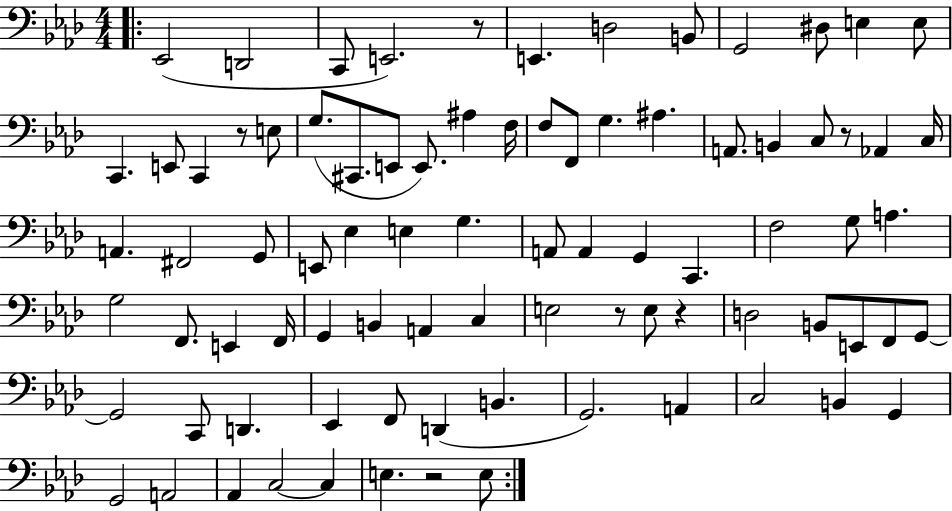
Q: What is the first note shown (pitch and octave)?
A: Eb2